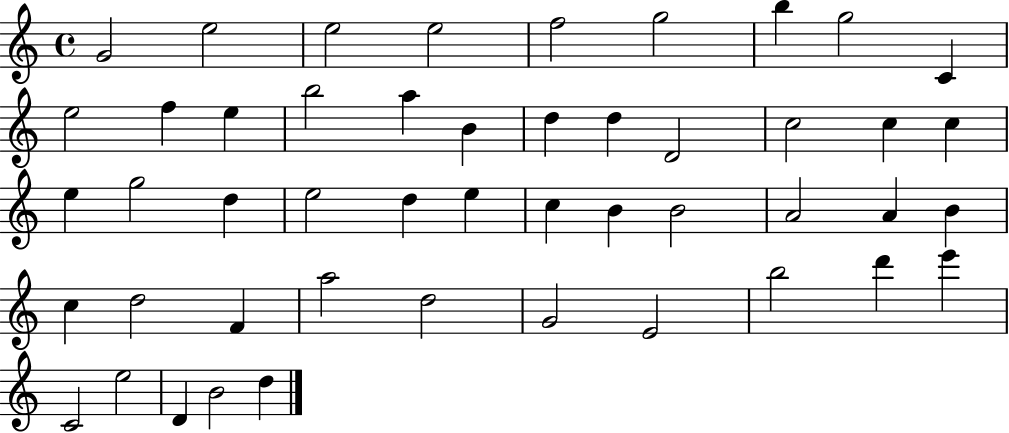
X:1
T:
M:C
L:1/8
K:C
G4 e4 | e4 e4 | f4 g4 | b2 g4 C2 |
e4 f2 e2 | b4 a2 B2 | d2 d2 D4 | c4 c2 c2 |
e2 g4 d2 | e4 d2 e2 | c2 B2 B4 | A4 A2 B2 |
c2 d4 F2 | a4 d4 | G4 E4 | b4 d'2 e'2 |
C4 e4 | D2 B4 d2 |]